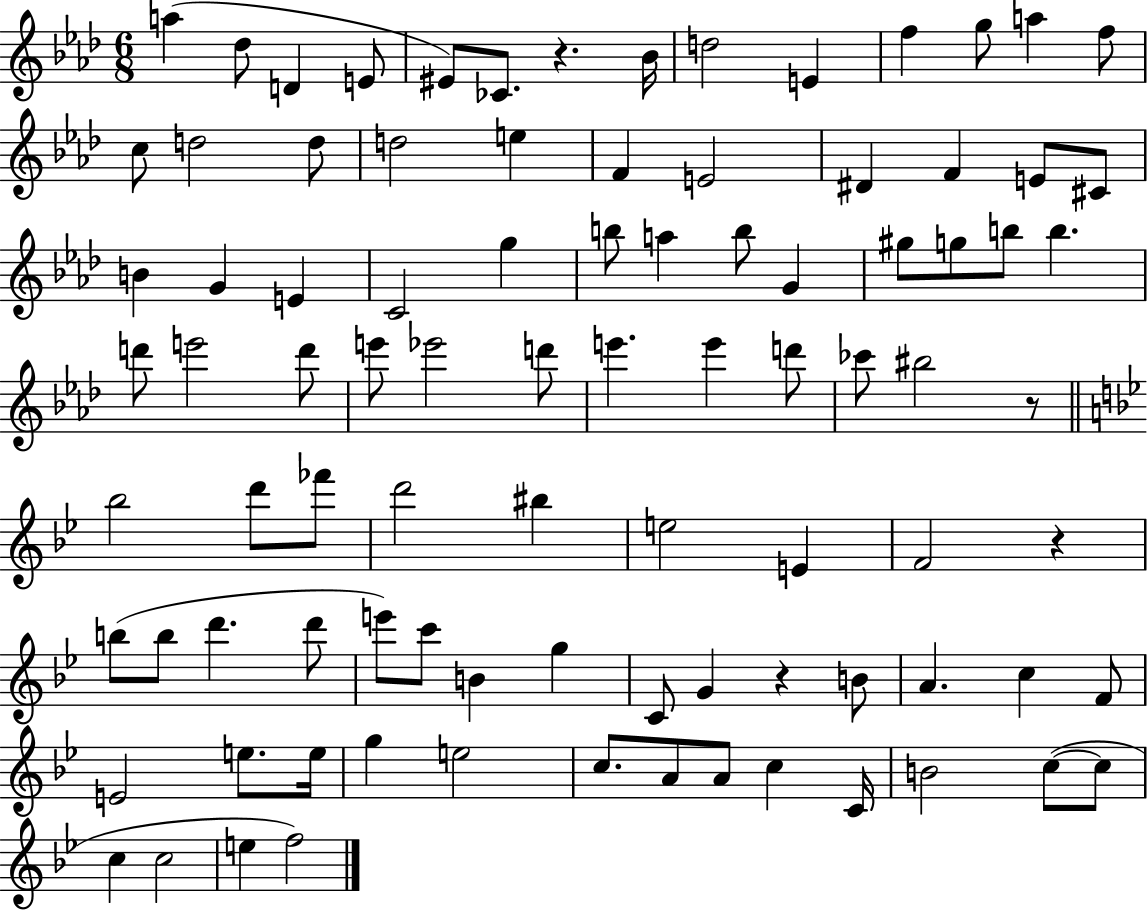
A5/q Db5/e D4/q E4/e E#4/e Cb4/e. R/q. Bb4/s D5/h E4/q F5/q G5/e A5/q F5/e C5/e D5/h D5/e D5/h E5/q F4/q E4/h D#4/q F4/q E4/e C#4/e B4/q G4/q E4/q C4/h G5/q B5/e A5/q B5/e G4/q G#5/e G5/e B5/e B5/q. D6/e E6/h D6/e E6/e Eb6/h D6/e E6/q. E6/q D6/e Cb6/e B#5/h R/e Bb5/h D6/e Fb6/e D6/h B#5/q E5/h E4/q F4/h R/q B5/e B5/e D6/q. D6/e E6/e C6/e B4/q G5/q C4/e G4/q R/q B4/e A4/q. C5/q F4/e E4/h E5/e. E5/s G5/q E5/h C5/e. A4/e A4/e C5/q C4/s B4/h C5/e C5/e C5/q C5/h E5/q F5/h